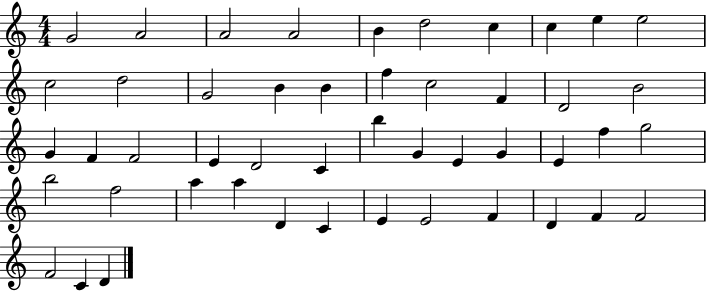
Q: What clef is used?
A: treble